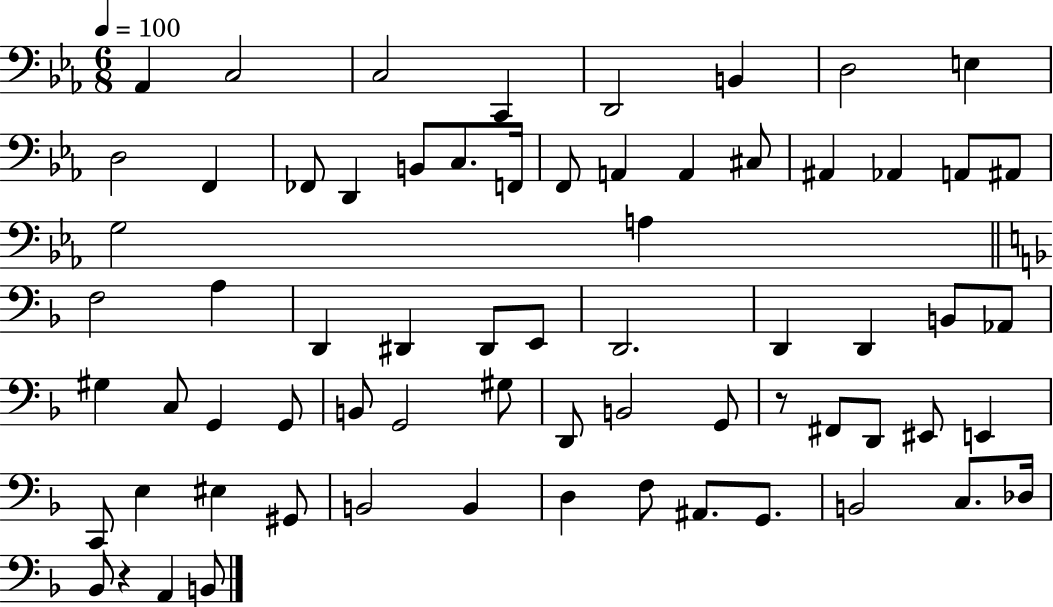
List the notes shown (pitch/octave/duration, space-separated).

Ab2/q C3/h C3/h C2/q D2/h B2/q D3/h E3/q D3/h F2/q Fb2/e D2/q B2/e C3/e. F2/s F2/e A2/q A2/q C#3/e A#2/q Ab2/q A2/e A#2/e G3/h A3/q F3/h A3/q D2/q D#2/q D#2/e E2/e D2/h. D2/q D2/q B2/e Ab2/e G#3/q C3/e G2/q G2/e B2/e G2/h G#3/e D2/e B2/h G2/e R/e F#2/e D2/e E#2/e E2/q C2/e E3/q E#3/q G#2/e B2/h B2/q D3/q F3/e A#2/e. G2/e. B2/h C3/e. Db3/s Bb2/e R/q A2/q B2/e